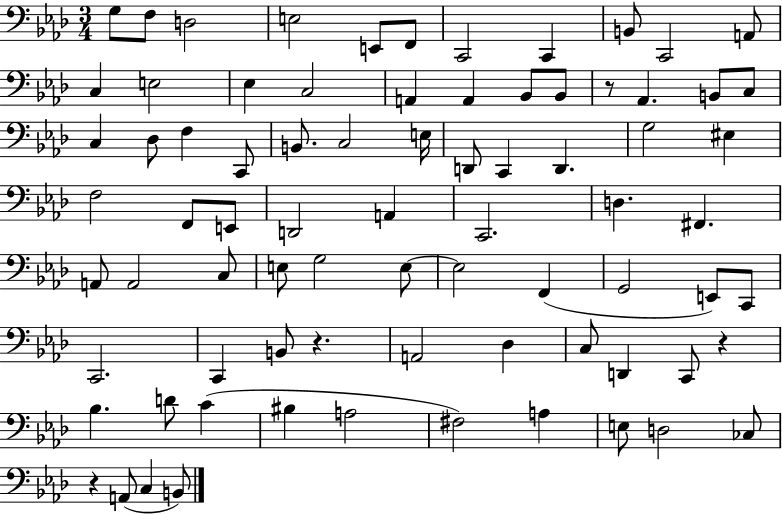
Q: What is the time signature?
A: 3/4